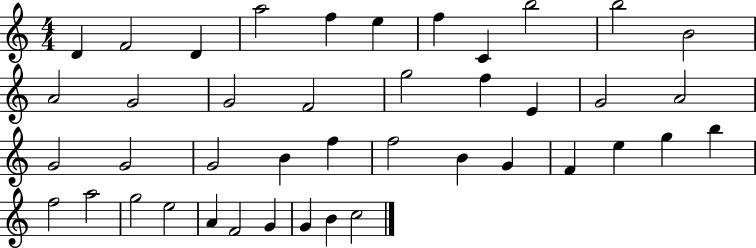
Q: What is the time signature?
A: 4/4